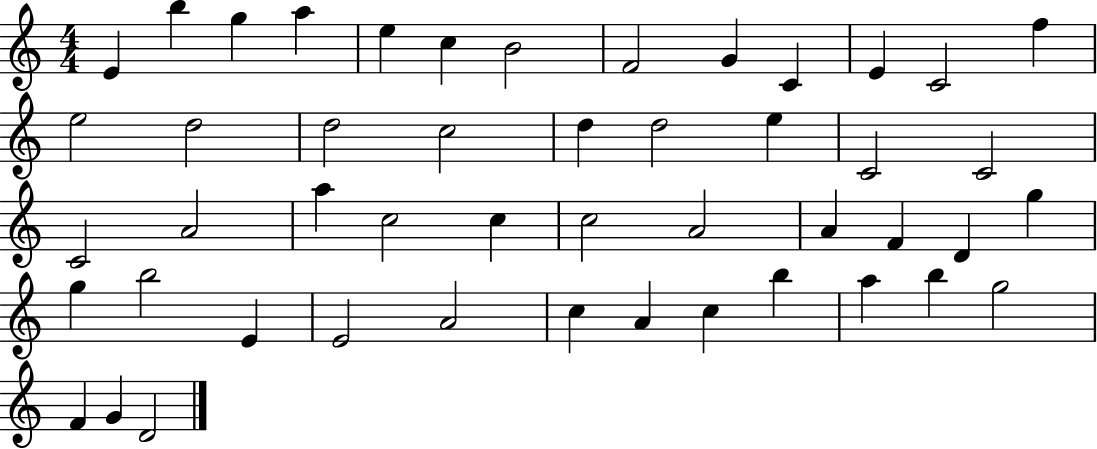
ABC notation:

X:1
T:
M:4/4
L:1/8
K:C
E2 b2 g2 a2 | e2 c2 B4 | F4 G2 C2 | E2 C4 f2 |
e4 d4 | d4 c4 | d2 d4 e2 | C4 C4 |
C4 A4 | a2 c4 c2 | c4 A4 | A2 F2 D2 g2 |
g2 b4 E2 | E4 A4 | c2 A2 c2 b2 | a2 b2 g4 |
F2 G2 D4 |]